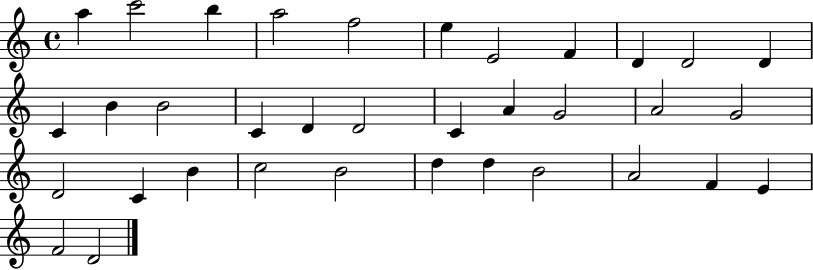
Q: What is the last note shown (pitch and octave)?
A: D4